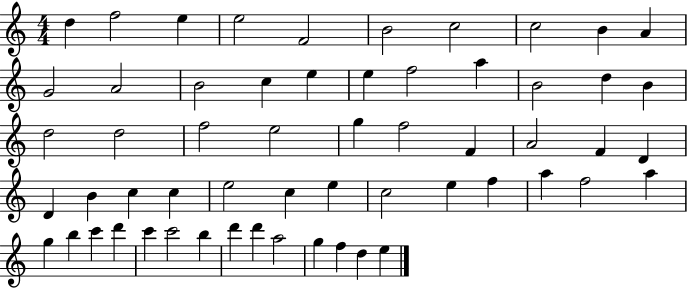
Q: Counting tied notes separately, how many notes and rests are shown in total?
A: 58